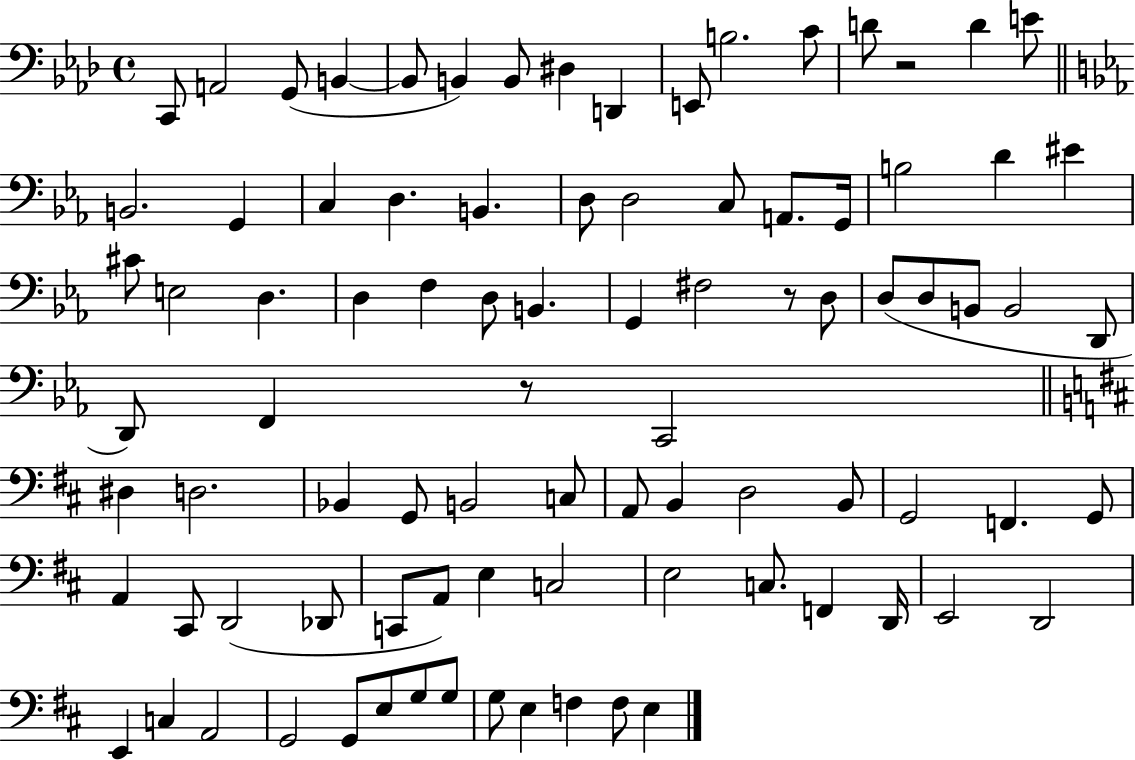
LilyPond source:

{
  \clef bass
  \time 4/4
  \defaultTimeSignature
  \key aes \major
  c,8 a,2 g,8( b,4~ | b,8 b,4) b,8 dis4 d,4 | e,8 b2. c'8 | d'8 r2 d'4 e'8 | \break \bar "||" \break \key ees \major b,2. g,4 | c4 d4. b,4. | d8 d2 c8 a,8. g,16 | b2 d'4 eis'4 | \break cis'8 e2 d4. | d4 f4 d8 b,4. | g,4 fis2 r8 d8 | d8( d8 b,8 b,2 d,8 | \break d,8) f,4 r8 c,2 | \bar "||" \break \key d \major dis4 d2. | bes,4 g,8 b,2 c8 | a,8 b,4 d2 b,8 | g,2 f,4. g,8 | \break a,4 cis,8 d,2( des,8 | c,8 a,8) e4 c2 | e2 c8. f,4 d,16 | e,2 d,2 | \break e,4 c4 a,2 | g,2 g,8 e8 g8 g8 | g8 e4 f4 f8 e4 | \bar "|."
}